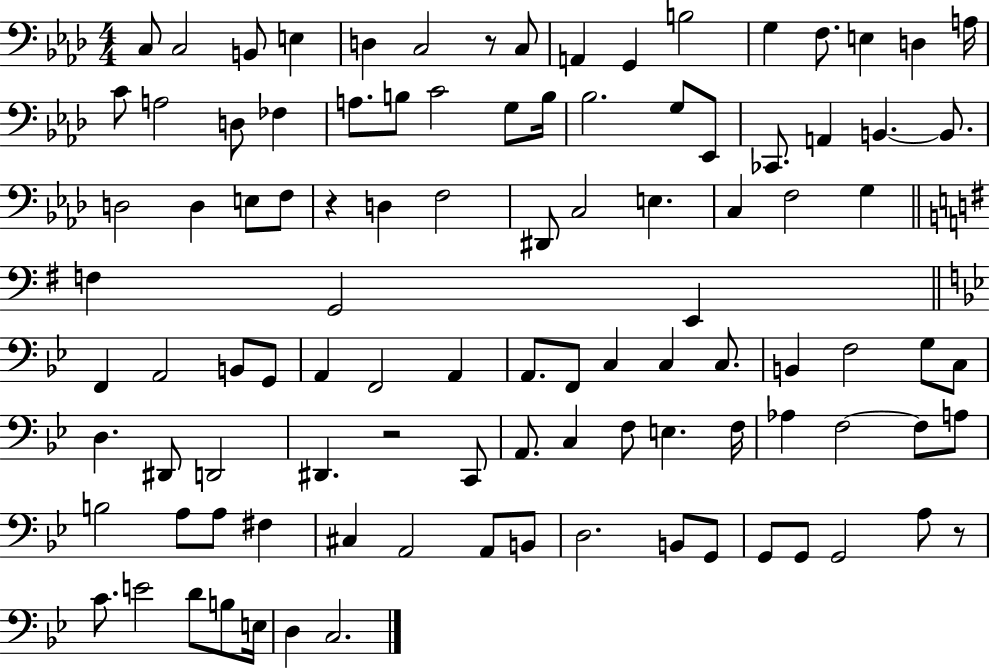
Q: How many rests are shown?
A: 4